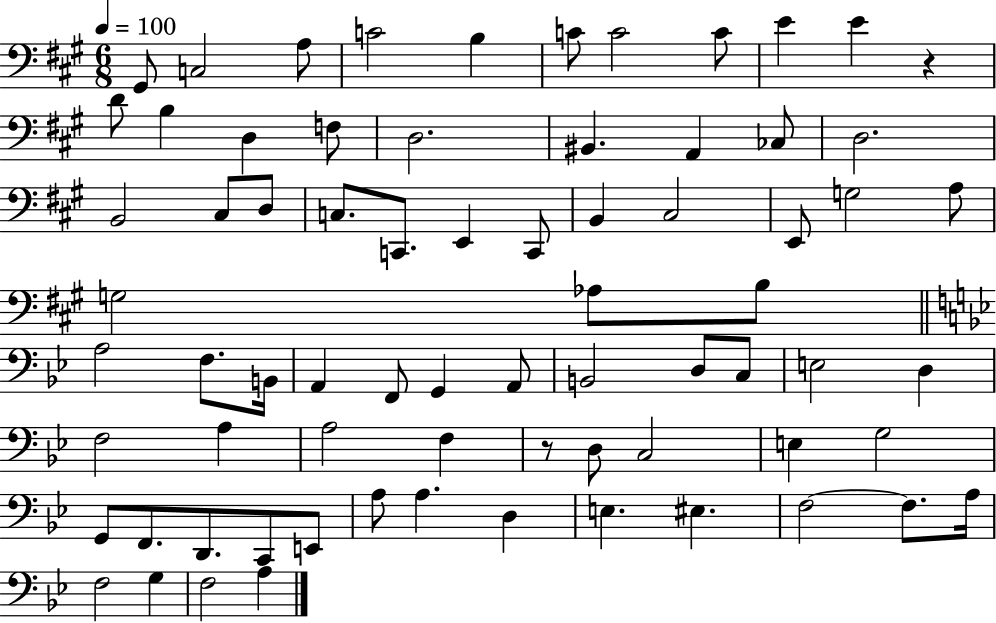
{
  \clef bass
  \numericTimeSignature
  \time 6/8
  \key a \major
  \tempo 4 = 100
  gis,8 c2 a8 | c'2 b4 | c'8 c'2 c'8 | e'4 e'4 r4 | \break d'8 b4 d4 f8 | d2. | bis,4. a,4 ces8 | d2. | \break b,2 cis8 d8 | c8. c,8. e,4 c,8 | b,4 cis2 | e,8 g2 a8 | \break g2 aes8 b8 | \bar "||" \break \key bes \major a2 f8. b,16 | a,4 f,8 g,4 a,8 | b,2 d8 c8 | e2 d4 | \break f2 a4 | a2 f4 | r8 d8 c2 | e4 g2 | \break g,8 f,8. d,8. c,8 e,8 | a8 a4. d4 | e4. eis4. | f2~ f8. a16 | \break f2 g4 | f2 a4 | \bar "|."
}